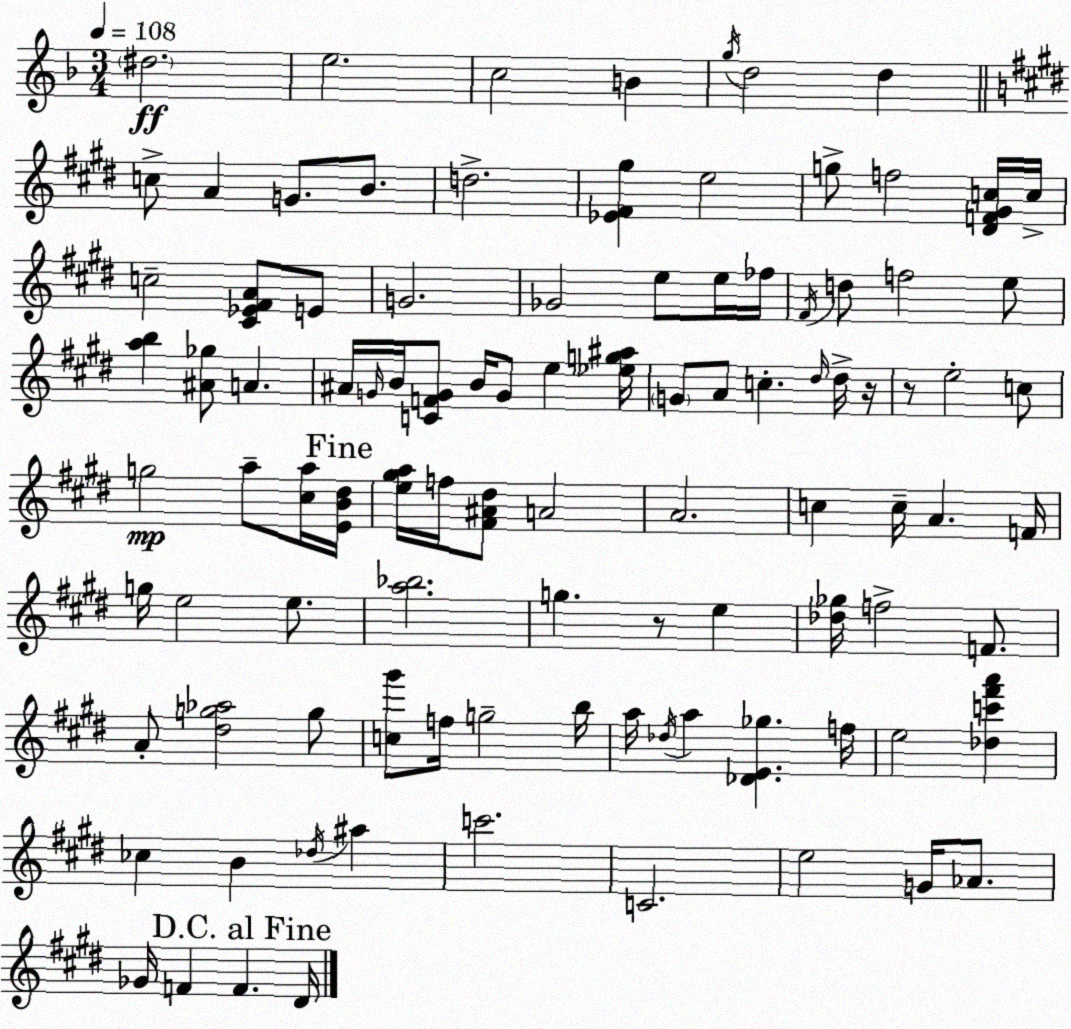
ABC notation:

X:1
T:
M:3/4
L:1/8
Q:1/4=108
K:Dm
!ff!^d6 | e6 | c4 =B2 | {/g/2} d4 d2 ||
K:E
!accent!=c A2 =G3/2 B3/2 | !accent!=d6 | [_EFg]2 =e4 | !accent!=g =f4 [D=F^G=c]/2 !accent!=c/2 |
!tenuto!=c4 [^C_EFA] =E | =G6 | _G4 e e/2 _f/2 | {/F/2} =d =f4 e |
[ab]2 [^A_g] =A3 | ^A/2 {=G/2} B/2 [=C=F=G] B/2 =G e2 [_e=g^a]/2 | =G A .=c3 {d/2} !accent!d/2 z/2 | z .e4 =c |
!mp!=g4 !tenuto!a [ca]/2 [EBd]/2 "^Fine"| [ega]/2 =f/2 [^F^Ad] =A4 | A6 | =c2 !tenuto!=c/2 A3 =F/2 |
=g/2 e4 e3/2 | [a_b]6 | =g3 z e2 | [_d_g]/2 !accent!=f4 =F3/2 |
.A [d=g_a]4 =g | [=cg'] =f/2 !tenuto!=g4 b/2 | a/2 {/_d/2} a2 [_DE_g]3 =f/2 | e4 [_d=c'f'a']2 |
_c2 B2 {/_d/2} ^a2 | =c'6 | =C6 | e4 =G/2 _A3/2 |
_G/2 =F2 =F3 D/2 "^D.C. al Fine"|]